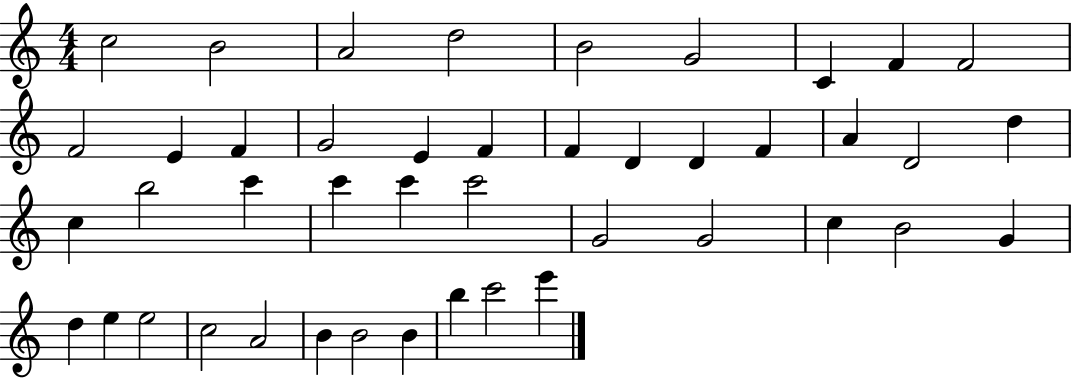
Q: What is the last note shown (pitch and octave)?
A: E6